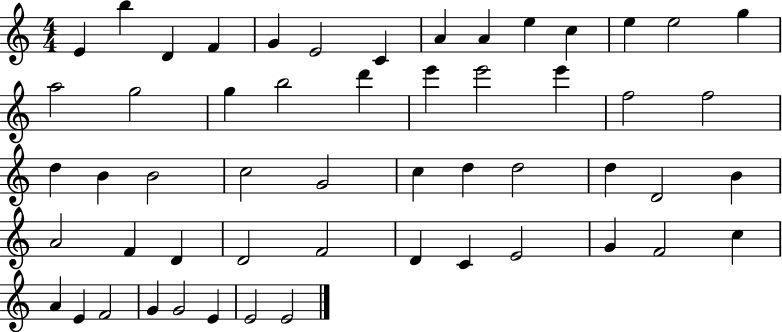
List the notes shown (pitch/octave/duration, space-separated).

E4/q B5/q D4/q F4/q G4/q E4/h C4/q A4/q A4/q E5/q C5/q E5/q E5/h G5/q A5/h G5/h G5/q B5/h D6/q E6/q E6/h E6/q F5/h F5/h D5/q B4/q B4/h C5/h G4/h C5/q D5/q D5/h D5/q D4/h B4/q A4/h F4/q D4/q D4/h F4/h D4/q C4/q E4/h G4/q F4/h C5/q A4/q E4/q F4/h G4/q G4/h E4/q E4/h E4/h